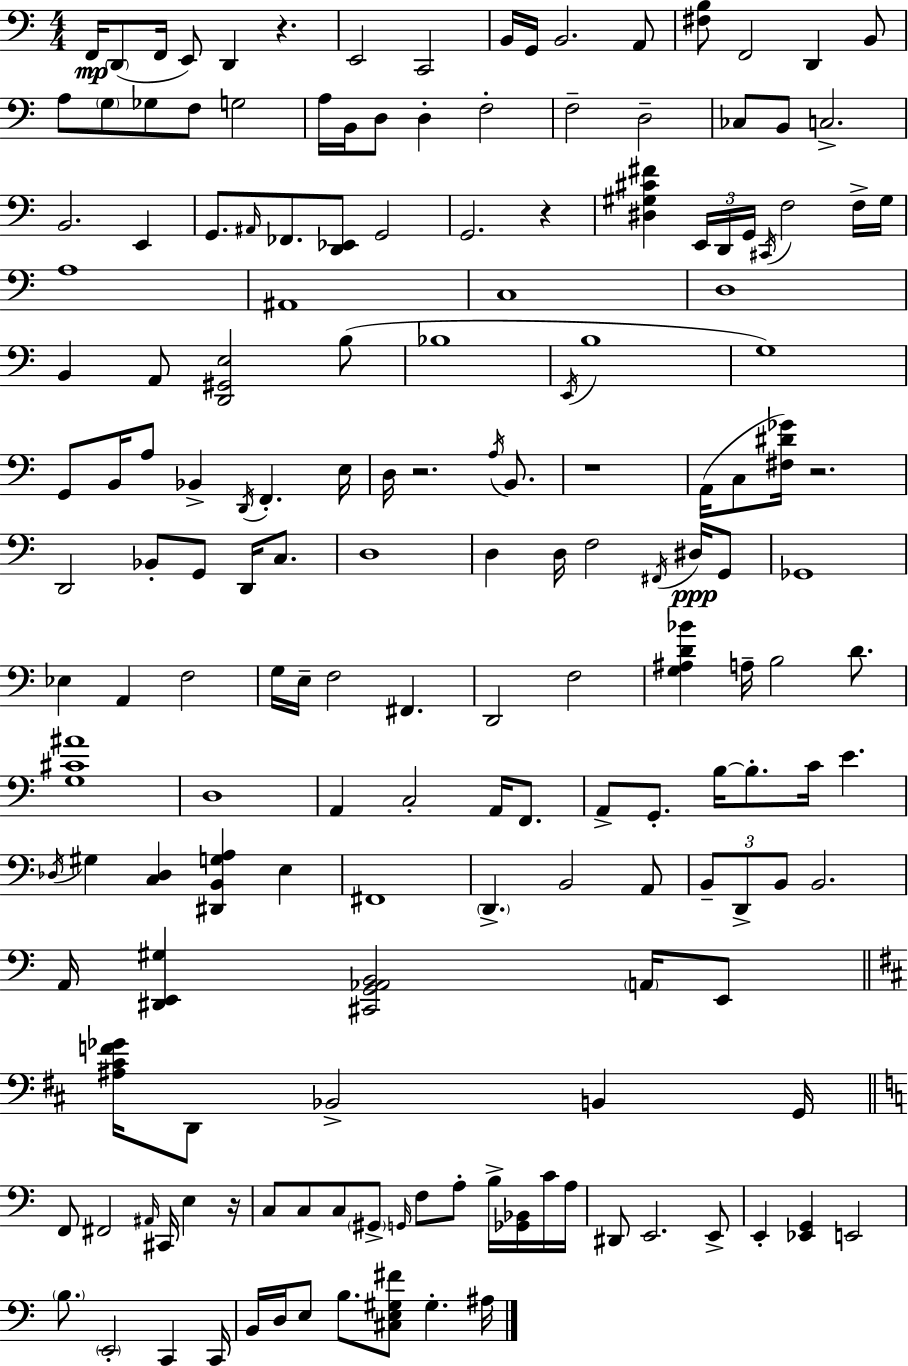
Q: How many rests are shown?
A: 6